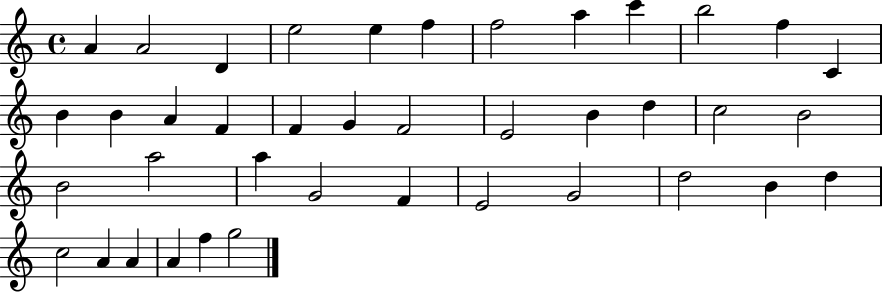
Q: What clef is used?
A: treble